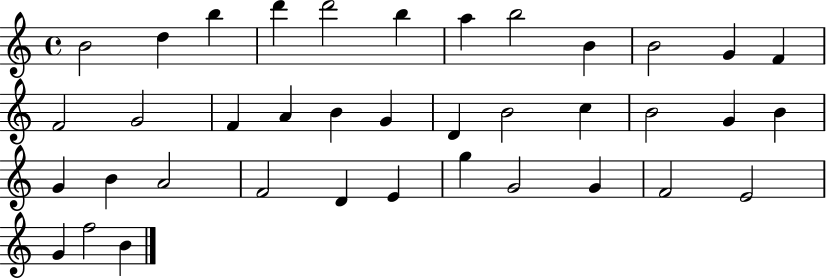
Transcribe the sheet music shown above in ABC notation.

X:1
T:
M:C
L:1/8
K:C
B4 d2 b2 | d'2 d'4 b2 | a2 b4 B2 | B4 G2 F2 |
F4 G4 | F2 A2 B2 G2 | D2 B4 c2 | B4 G2 B2 |
G2 B2 A4 | F4 D2 E2 | g2 G4 G2 | F4 E4 |
G2 f4 B2 |]